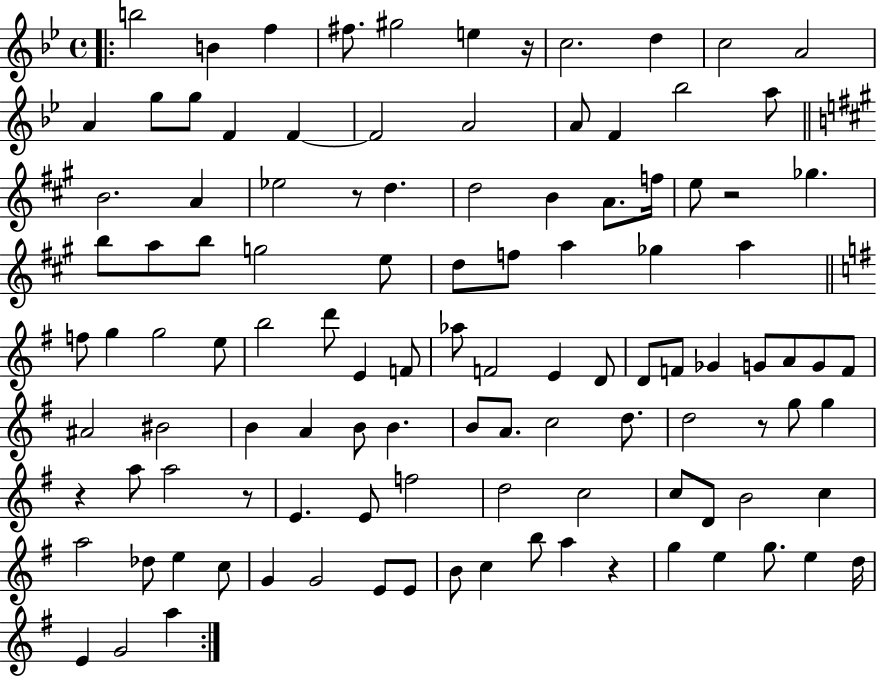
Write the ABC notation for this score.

X:1
T:
M:C
L:1/8
K:Bb
|: =b4 =B2 f2 | ^f3/2 ^g4 =e2 z/2 | c6 d2 | c4 A4 |
A2 g g F2 F2- | F4 A4 | A F2 b4 a ||
K:A
B6 A2 | _e4 z d3 | d4 B2 A3/2 =f/2 | e z4 _g3 |
b a b =g4 e | d =f a2 _g2 a2 ||
K:Em
=f g2 g4 e | b4 d' E2 =F | _a =F4 E2 D | D =F _G2 =G A =G =F |
^A4 ^B4 | B2 A2 B B3 | B A3/2 c4 d3/2 | d4 z g g2 |
z2 a a4 z | E3 E =f4 | d4 c4 | c D B4 c2 |
a4 _d e2 c | G2 G4 E E | B c2 b a2 z2 | g2 e2 g3/2 e2 d/2 |
E2 G4 a2 :|